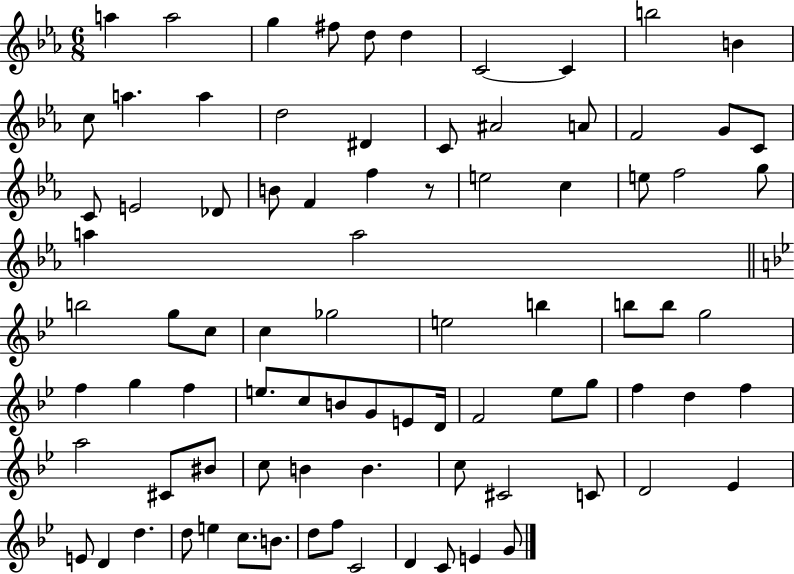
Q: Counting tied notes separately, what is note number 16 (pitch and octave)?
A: C4